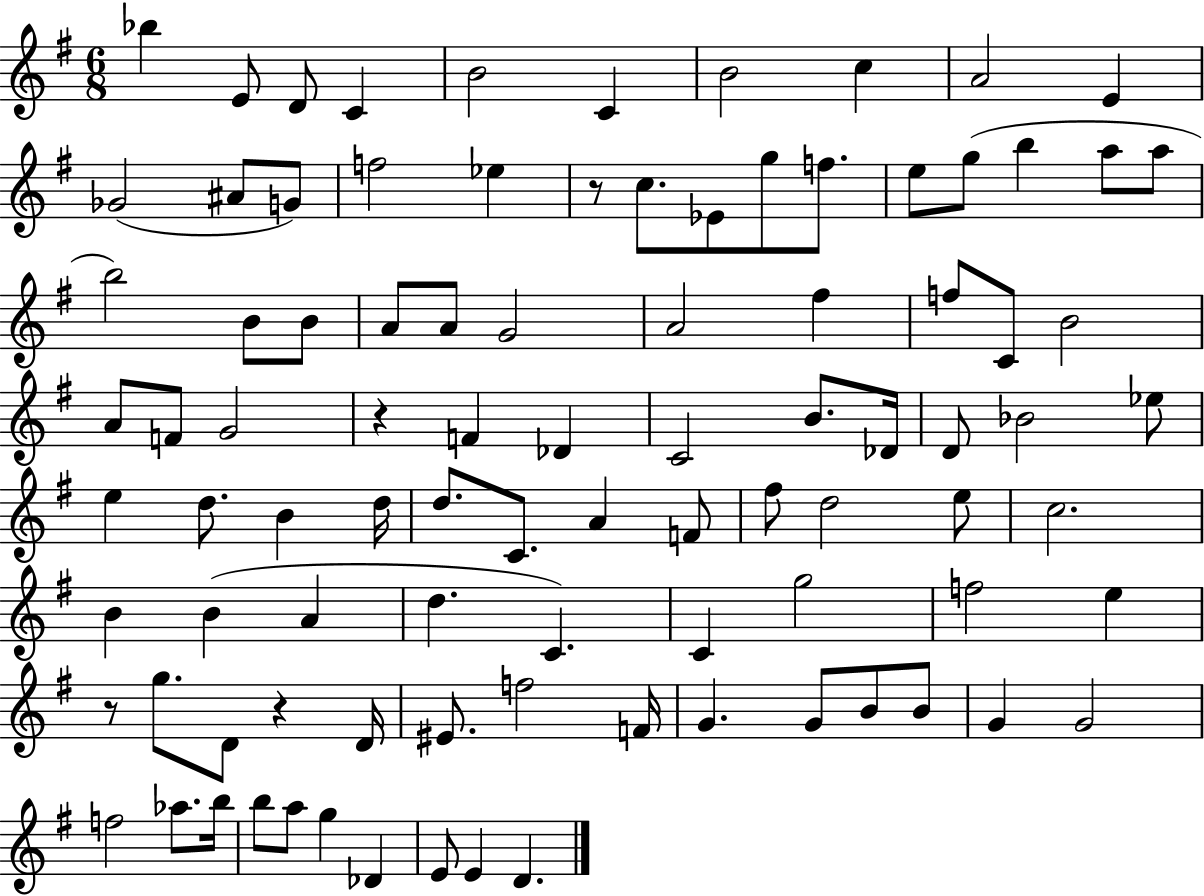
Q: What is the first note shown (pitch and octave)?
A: Bb5